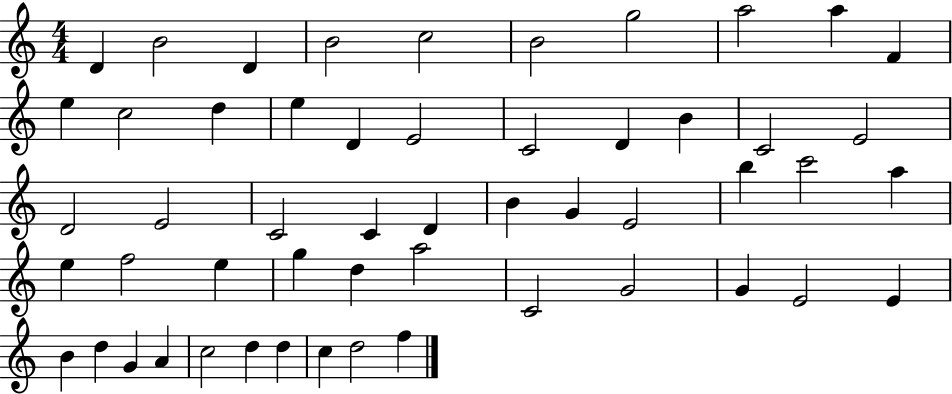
D4/q B4/h D4/q B4/h C5/h B4/h G5/h A5/h A5/q F4/q E5/q C5/h D5/q E5/q D4/q E4/h C4/h D4/q B4/q C4/h E4/h D4/h E4/h C4/h C4/q D4/q B4/q G4/q E4/h B5/q C6/h A5/q E5/q F5/h E5/q G5/q D5/q A5/h C4/h G4/h G4/q E4/h E4/q B4/q D5/q G4/q A4/q C5/h D5/q D5/q C5/q D5/h F5/q